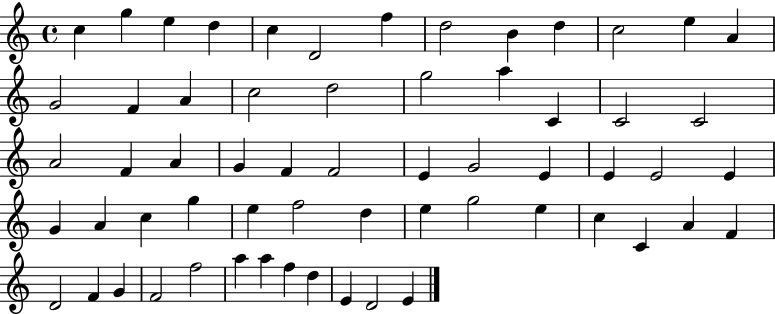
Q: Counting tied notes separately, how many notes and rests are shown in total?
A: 61